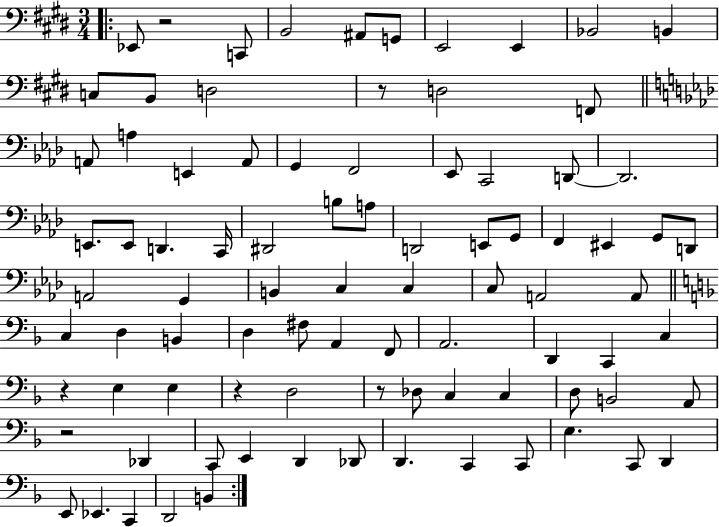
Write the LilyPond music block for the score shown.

{
  \clef bass
  \numericTimeSignature
  \time 3/4
  \key e \major
  \repeat volta 2 { \bar ".|:" ees,8 r2 c,8 | b,2 ais,8 g,8 | e,2 e,4 | bes,2 b,4 | \break c8 b,8 d2 | r8 d2 f,8 | \bar "||" \break \key aes \major a,8 a4 e,4 a,8 | g,4 f,2 | ees,8 c,2 d,8~ | d,2. | \break e,8. e,8 d,4. c,16 | dis,2 b8 a8 | d,2 e,8 g,8 | f,4 eis,4 g,8 d,8 | \break a,2 g,4 | b,4 c4 c4 | c8 a,2 a,8 | \bar "||" \break \key f \major c4 d4 b,4 | d4 fis8 a,4 f,8 | a,2. | d,4 c,4 c4 | \break r4 e4 e4 | r4 d2 | r8 des8 c4 c4 | d8 b,2 a,8 | \break r2 des,4 | c,8 e,4 d,4 des,8 | d,4. c,4 c,8 | e4. c,8 d,4 | \break e,8 ees,4. c,4 | d,2 b,4 | }
}